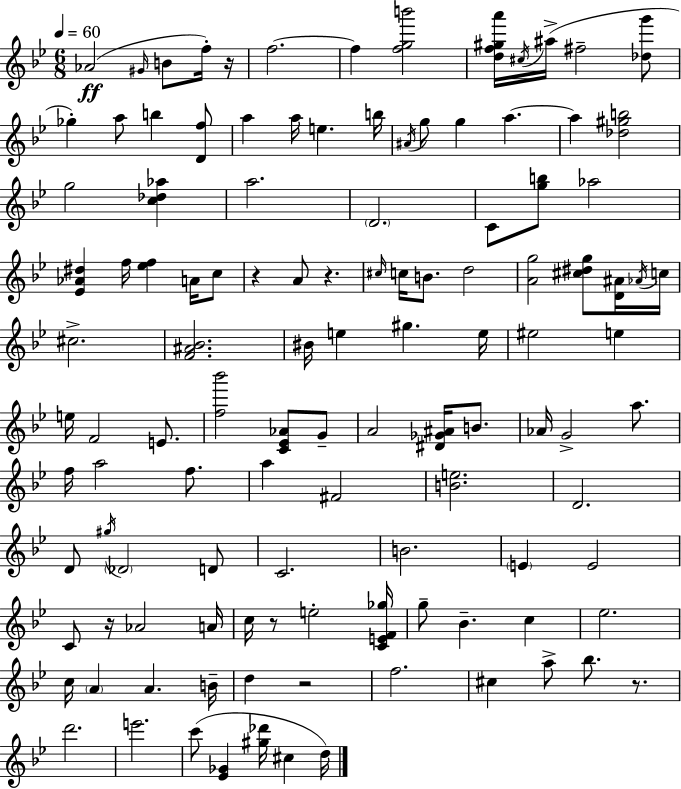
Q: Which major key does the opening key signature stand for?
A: Bb major